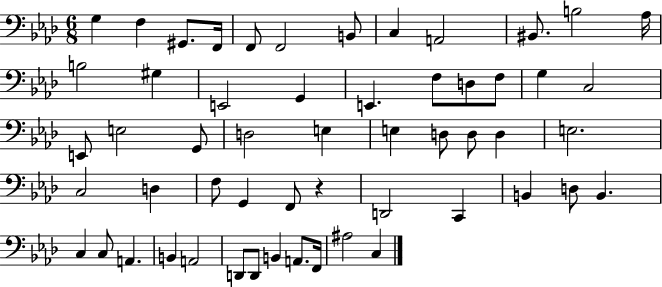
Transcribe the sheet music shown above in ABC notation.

X:1
T:
M:6/8
L:1/8
K:Ab clef=bass
G,2 F,2 ^G,,3/2 F,,/2 | F,, F,,4 =B,, | C,2 =A,,4 | ^B,,3/2 =B,4 A,/2 |
=B,4 ^G,2 | =E,,4 G,,2 | =E,,3 F, =D, F, | G,2 C,4 |
=E,, =E,4 G,, | =D,4 =E,2 | =E,2 =D, =D, =D,2 | =E,6 |
C,4 =D,2 | F, G,,2 F,, z2 | =D,,4 C,,2 | =B,,2 =D, =B,,3 |
C,2 C, =A,,3 | =B,,2 =A,,4 | =D,, =D,, =B,,2 =A,,3/2 F,,/2 | ^A,4 C,2 |]